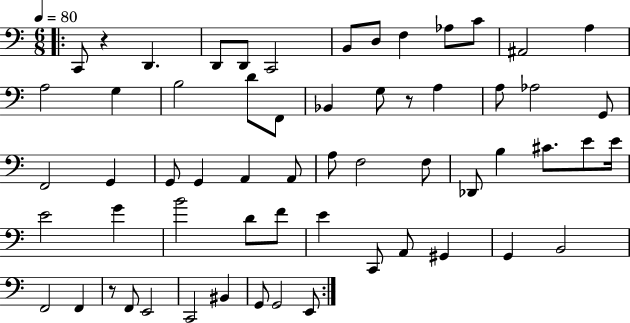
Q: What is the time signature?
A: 6/8